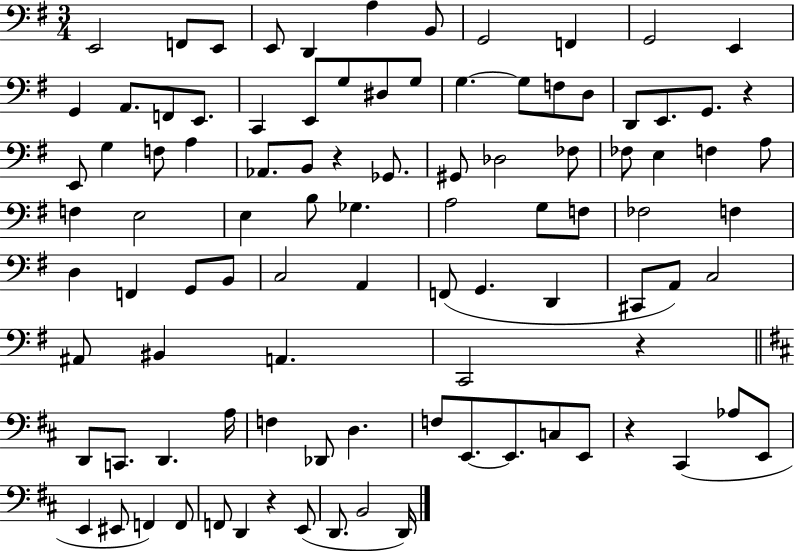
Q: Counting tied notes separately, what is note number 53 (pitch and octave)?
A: F2